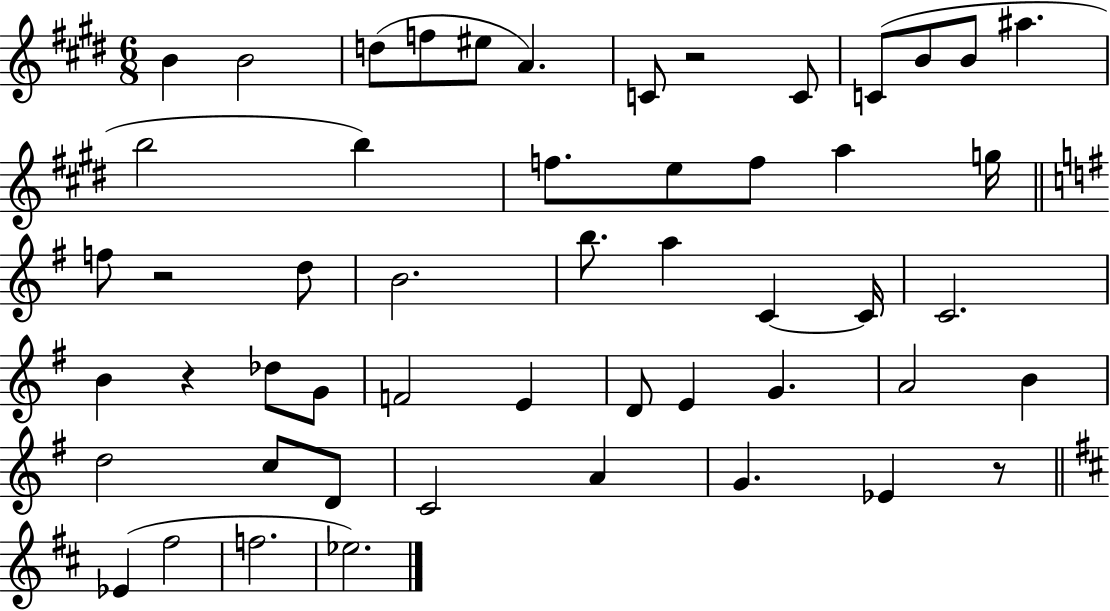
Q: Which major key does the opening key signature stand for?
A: E major